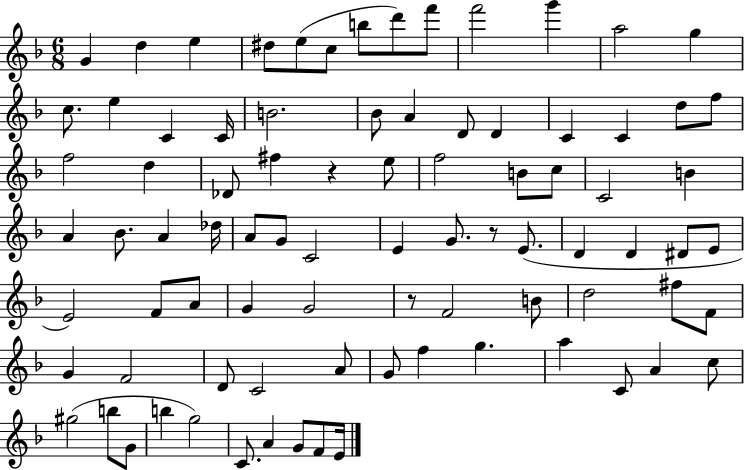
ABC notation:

X:1
T:
M:6/8
L:1/8
K:F
G2 d2 e2 | ^d (e c =b =d') f' | f'4 g'2 | a4 g2 |
c3/2 e2 C2 C/2 | =B6 | B A2 D D2 | C2 C2 d f |
f4 d2 | _D ^f2 z2 e | f4 =B c | C4 =B2 |
A2 B3/2 A2 _d/2 | A G C4 | E2 G3/2 z (E3/2 | D2 D2 ^D E |
E4) F A | G2 G4 | z F4 =B | d4 ^f =F |
G2 F4 | D C4 A | G f2 g3 | a2 C A2 c |
(^g4 =b =G | =b2 g4) | C3/2 A2 G F E/2 |]